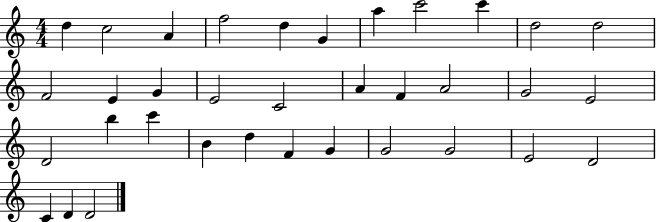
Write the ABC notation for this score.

X:1
T:
M:4/4
L:1/8
K:C
d2 c4 A2 | f4 d2 G2 | a2 c'4 c'2 | d4 d4 |
F4 E2 G2 | E4 C4 | A2 F2 A4 | G4 E4 |
D4 b2 c'2 | B2 d2 F2 G2 | G4 G4 | E4 D4 |
C2 D2 D4 |]